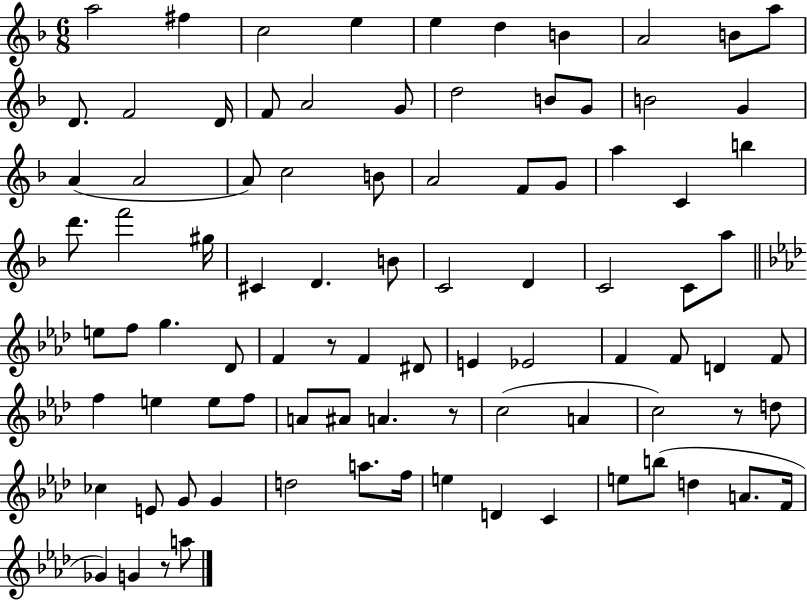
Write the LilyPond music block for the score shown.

{
  \clef treble
  \numericTimeSignature
  \time 6/8
  \key f \major
  a''2 fis''4 | c''2 e''4 | e''4 d''4 b'4 | a'2 b'8 a''8 | \break d'8. f'2 d'16 | f'8 a'2 g'8 | d''2 b'8 g'8 | b'2 g'4 | \break a'4( a'2 | a'8) c''2 b'8 | a'2 f'8 g'8 | a''4 c'4 b''4 | \break d'''8. f'''2 gis''16 | cis'4 d'4. b'8 | c'2 d'4 | c'2 c'8 a''8 | \break \bar "||" \break \key aes \major e''8 f''8 g''4. des'8 | f'4 r8 f'4 dis'8 | e'4 ees'2 | f'4 f'8 d'4 f'8 | \break f''4 e''4 e''8 f''8 | a'8 ais'8 a'4. r8 | c''2( a'4 | c''2) r8 d''8 | \break ces''4 e'8 g'8 g'4 | d''2 a''8. f''16 | e''4 d'4 c'4 | e''8 b''8( d''4 a'8. f'16 | \break ges'4) g'4 r8 a''8 | \bar "|."
}